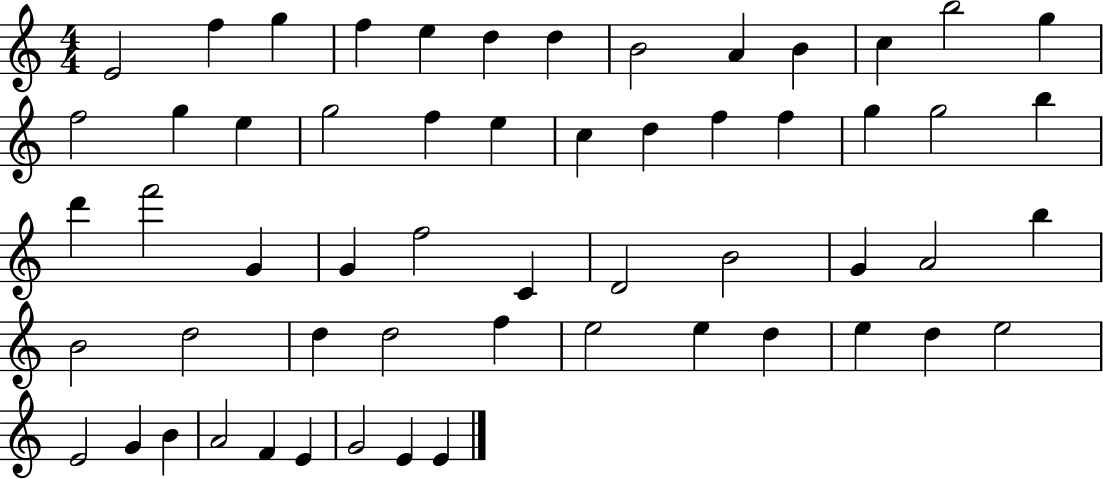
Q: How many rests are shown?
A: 0